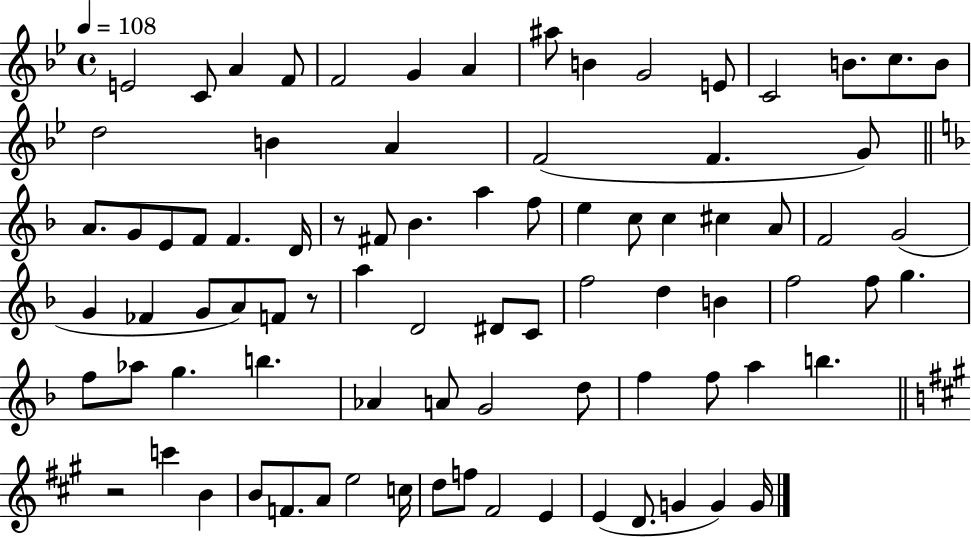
{
  \clef treble
  \time 4/4
  \defaultTimeSignature
  \key bes \major
  \tempo 4 = 108
  e'2 c'8 a'4 f'8 | f'2 g'4 a'4 | ais''8 b'4 g'2 e'8 | c'2 b'8. c''8. b'8 | \break d''2 b'4 a'4 | f'2( f'4. g'8) | \bar "||" \break \key d \minor a'8. g'8 e'8 f'8 f'4. d'16 | r8 fis'8 bes'4. a''4 f''8 | e''4 c''8 c''4 cis''4 a'8 | f'2 g'2( | \break g'4 fes'4 g'8 a'8) f'8 r8 | a''4 d'2 dis'8 c'8 | f''2 d''4 b'4 | f''2 f''8 g''4. | \break f''8 aes''8 g''4. b''4. | aes'4 a'8 g'2 d''8 | f''4 f''8 a''4 b''4. | \bar "||" \break \key a \major r2 c'''4 b'4 | b'8 f'8. a'8 e''2 c''16 | d''8 f''8 fis'2 e'4 | e'4( d'8. g'4 g'4) g'16 | \break \bar "|."
}